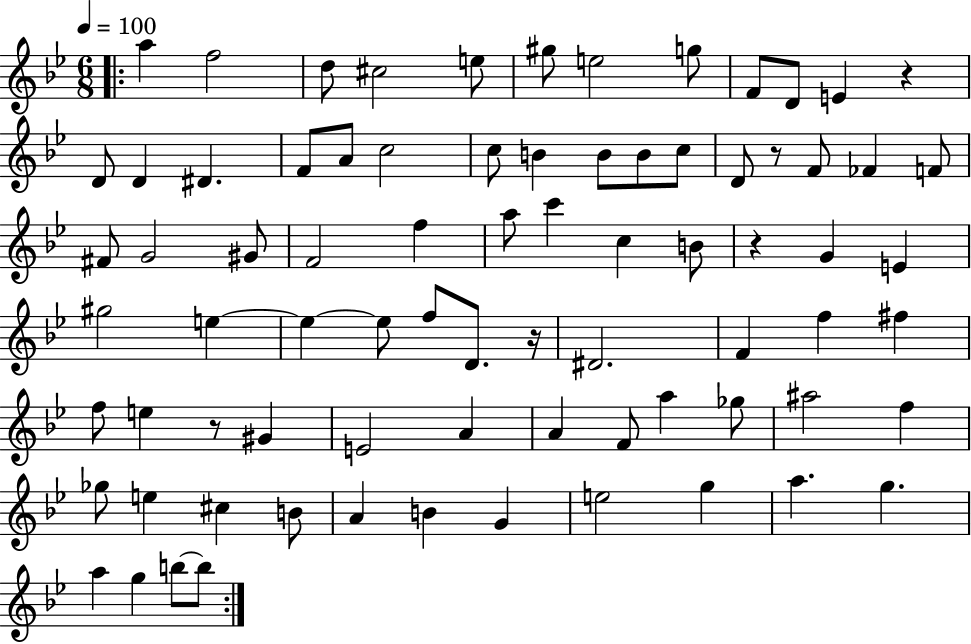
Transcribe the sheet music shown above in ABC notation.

X:1
T:
M:6/8
L:1/8
Q:1/4=100
K:Bb
|: a2 f4 | d ^c4 =e | ^g =e4 =g | F D =E2 z2 |
D D2 ^D3 | F A c4 | c =B2 =B =B c | D z F _F2 =F |
^F G4 ^G | F4 f2 | a c'2 c2 =B | z2 G2 =E2 |
^g4 =e2- | =e2- =e f D3/2 z/2 | ^D6 | F2 f2 ^f2 |
f =e2 z ^G2 | =E4 A2 | A2 F a2 _g | ^a4 f2 |
_g =e2 ^c2 =B | A2 =B2 G2 | =e4 g2 | a3 g3 |
a2 g2 =b- =b :|